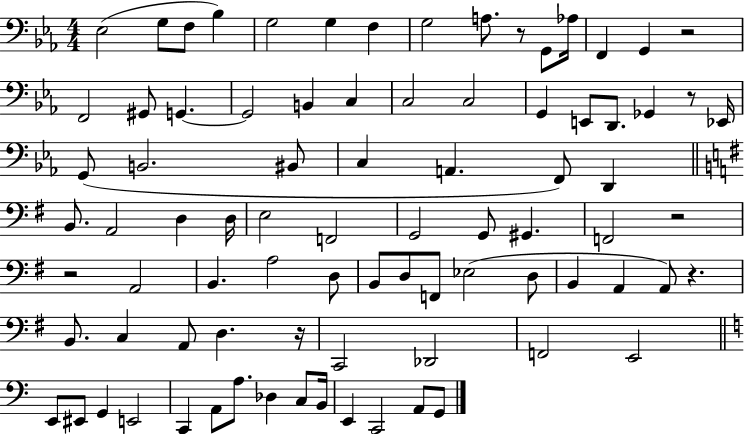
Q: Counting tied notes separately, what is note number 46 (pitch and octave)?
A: A3